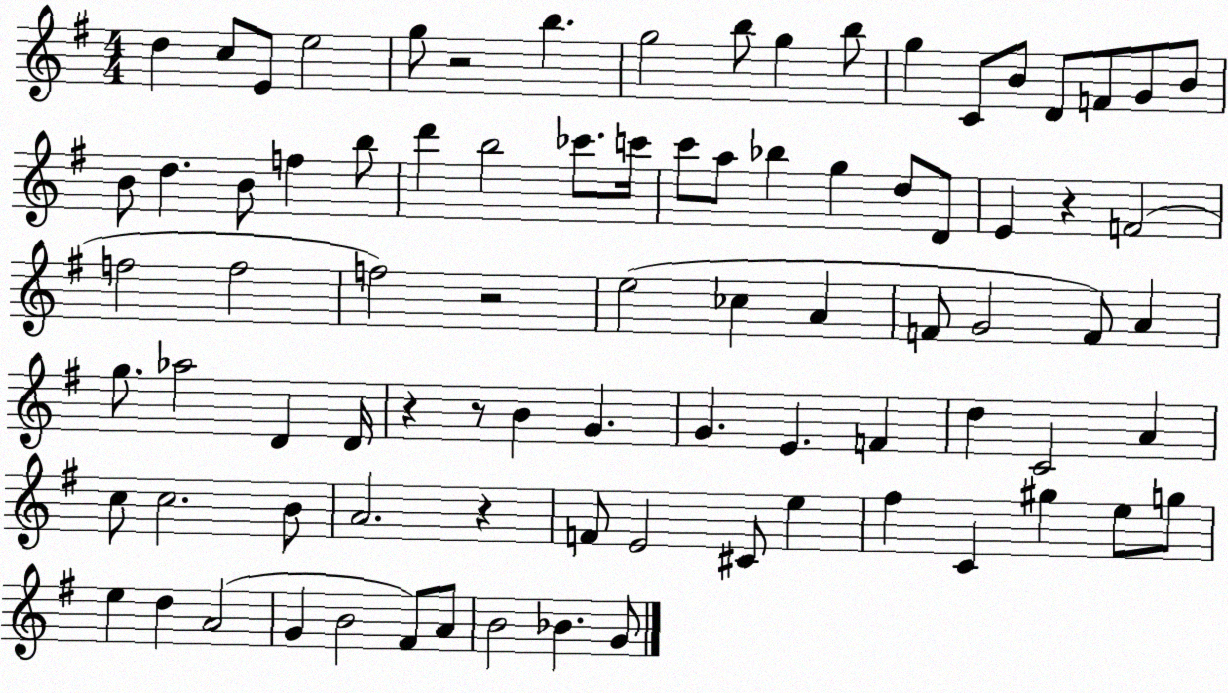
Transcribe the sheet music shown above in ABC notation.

X:1
T:
M:4/4
L:1/8
K:G
d2 c E e4 | g z4 b3 | g4 b g2 b | g2 C B D =F G B |
B d3 B =f2 b | d'2 b4 _c'3/2 =c'/2 | c' a _b2 g2 d D | E2 z2 (=F4 |
=f4 =f4 | =f4) z4 | (e4 _c2 A2 | =F G4 =F) A2 |
g3/2 _a4 D2 D/2 | z2 z B2 G3 | G3 E3 =F2 | d2 C4 A2 |
c c6 B | A6 z2 | =F E4 ^C e2 | f2 C2 ^g2 e =g |
e2 d2 (A4 | G2 B4 F) A | B4 _B3 G |]